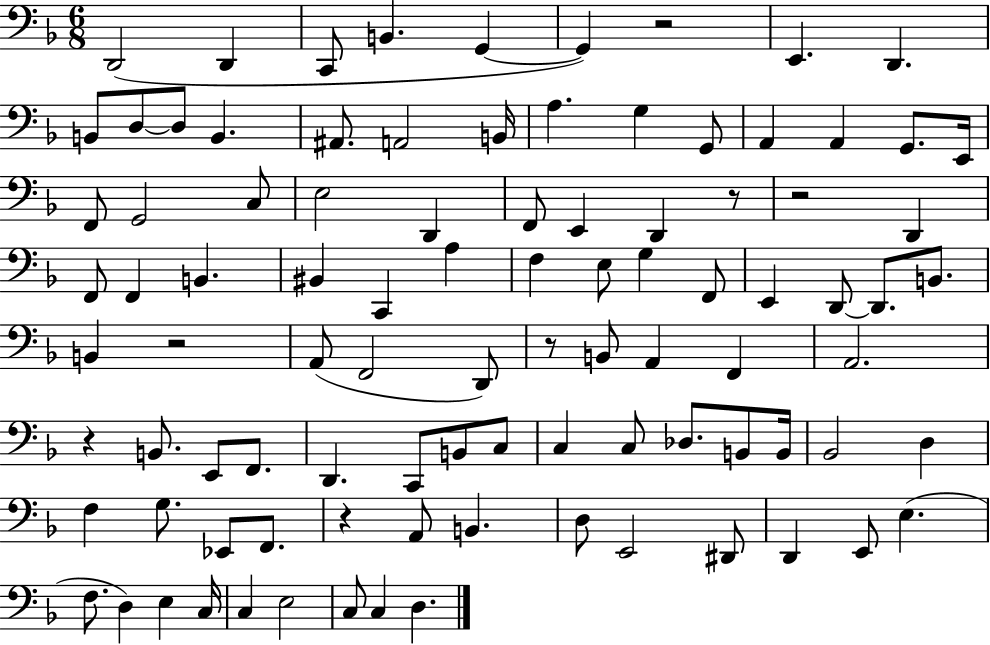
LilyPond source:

{
  \clef bass
  \numericTimeSignature
  \time 6/8
  \key f \major
  d,2( d,4 | c,8 b,4. g,4~ | g,4) r2 | e,4. d,4. | \break b,8 d8~ d8 b,4. | ais,8. a,2 b,16 | a4. g4 g,8 | a,4 a,4 g,8. e,16 | \break f,8 g,2 c8 | e2 d,4 | f,8 e,4 d,4 r8 | r2 d,4 | \break f,8 f,4 b,4. | bis,4 c,4 a4 | f4 e8 g4 f,8 | e,4 d,8~ d,8. b,8. | \break b,4 r2 | a,8( f,2 d,8) | r8 b,8 a,4 f,4 | a,2. | \break r4 b,8. e,8 f,8. | d,4. c,8 b,8 c8 | c4 c8 des8. b,8 b,16 | bes,2 d4 | \break f4 g8. ees,8 f,8. | r4 a,8 b,4. | d8 e,2 dis,8 | d,4 e,8 e4.( | \break f8. d4) e4 c16 | c4 e2 | c8 c4 d4. | \bar "|."
}